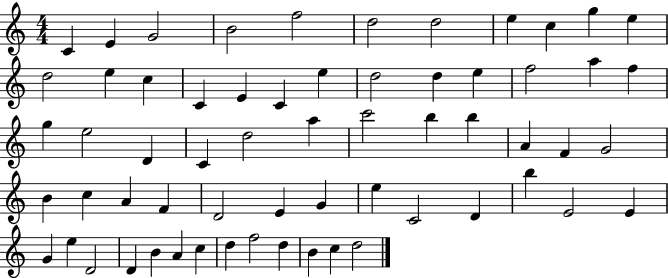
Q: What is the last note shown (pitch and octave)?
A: D5